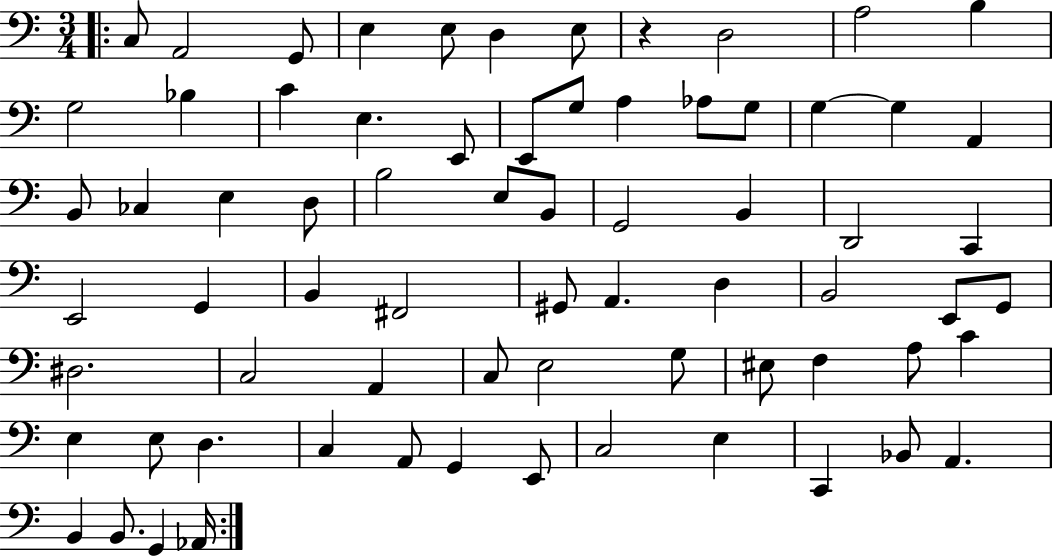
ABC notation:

X:1
T:
M:3/4
L:1/8
K:C clef=bass
|: C, A,,4 G,, | E,2 E, D,2 E, | z2 D,4 | A,4 B,2 |
G,4 _B,2 | C2 E,3 E,, | E,, G, A,2 _A, G, | G,2- G,2 A,,2 |
B,, _C,2 E,2 D, | B,4 E, B,, | G,,4 B,,2 | D,,4 C,,2 |
E,,4 G,,2 | B,,2 ^F,,4 | ^G,, A,,3 D,2 | B,,4 E,, G,, |
^D,6 | C,4 A,,2 | C, E,4 G, | ^E, F,2 A, C2 |
E,2 E, D,3 | C,2 A,, G,,2 E,, | C,4 E,2 | C,,2 _B,, A,,3 |
B,,2 B,,3/2 G,,2 _A,,/2 :|